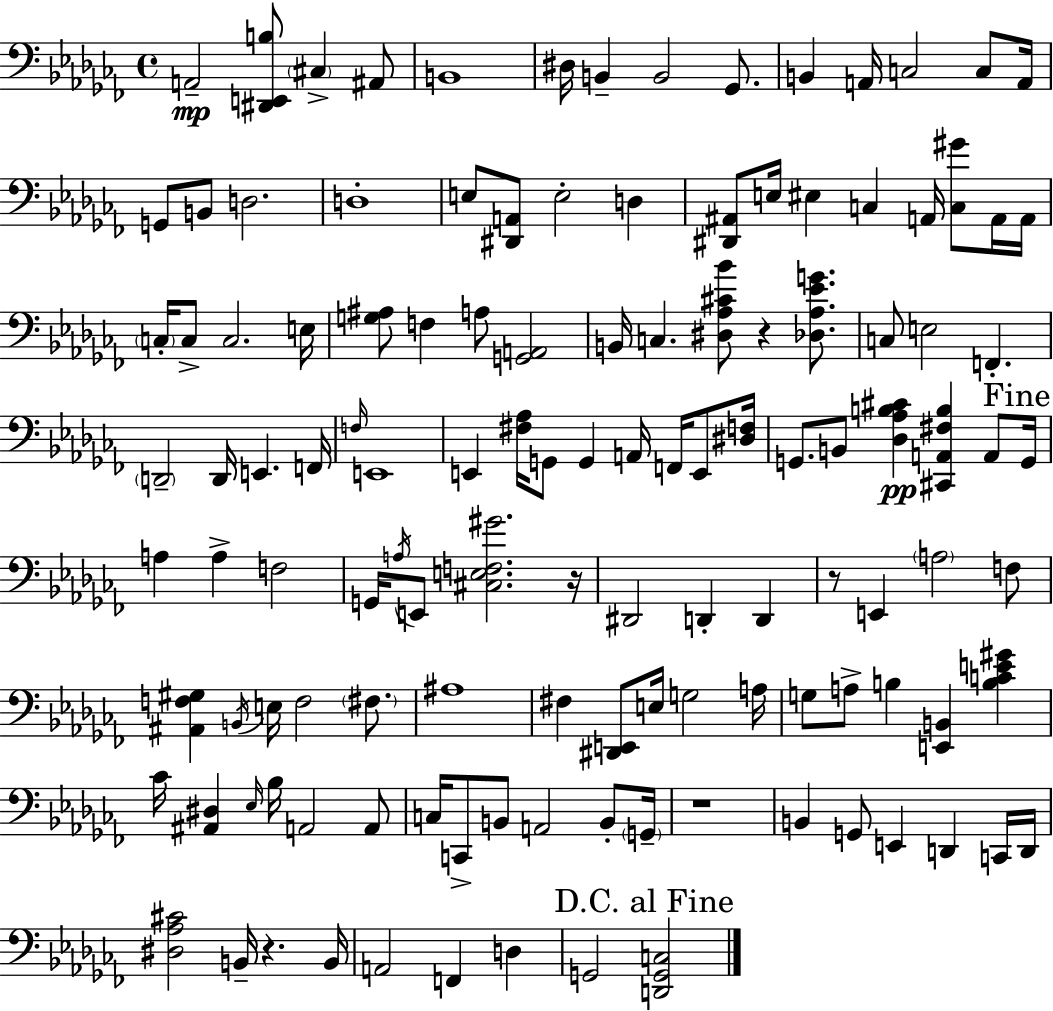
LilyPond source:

{
  \clef bass
  \time 4/4
  \defaultTimeSignature
  \key aes \minor
  a,2--\mp <dis, e, b>8 \parenthesize cis4-> ais,8 | b,1 | dis16 b,4-- b,2 ges,8. | b,4 a,16 c2 c8 a,16 | \break g,8 b,8 d2. | d1-. | e8 <dis, a,>8 e2-. d4 | <dis, ais,>8 e16 eis4 c4 a,16 <c gis'>8 a,16 a,16 | \break \parenthesize c16-. c8-> c2. e16 | <g ais>8 f4 a8 <g, a,>2 | b,16 c4. <dis aes cis' bes'>8 r4 <des aes ees' g'>8. | c8 e2 f,4.-. | \break \parenthesize d,2-- d,16 e,4. f,16 | \grace { f16 } e,1 | e,4 <fis aes>16 g,8 g,4 a,16 f,16 e,8 <dis f>16 | g,8. b,8 <des aes b cis'>4\pp <cis, a, fis b>4 a,8 g,16 | \break \once \override Score.RehearsalMark.break-visibility = #begin-of-line-invisible \once \override Score.RehearsalMark.self-alignment-X = #RIGHT \mark "Fine" a4 a4-> f2 | g,16 \acciaccatura { a16 } e,8 <cis e f gis'>2. r16 | dis,2 d,4-. d,4 | r8 e,4 \parenthesize a2 f8 | \break <ais, f gis>4 \acciaccatura { b,16 } e16 f2 \parenthesize fis8. | ais1 | fis4 <dis, e,>8 e16 g2 a16 | g8 a8-> b4 <e, b,>4 <b c' e' gis'>4 | \break ces'16 <ais, dis>4 \grace { ees16 } bes16 a,2 a,8 | c16 c,8-> b,8 a,2 b,8-. \parenthesize g,16-- | r1 | b,4 g,8 e,4 d,4 c,16 d,16 | \break <dis aes cis'>2 b,16-- r4. b,16 | a,2 f,4 d4 | g,2 <d, g, c>2 | \once \override Score.RehearsalMark.break-visibility = #begin-of-line-invisible \once \override Score.RehearsalMark.self-alignment-X = #RIGHT \mark "D.C. al Fine" \bar "|."
}